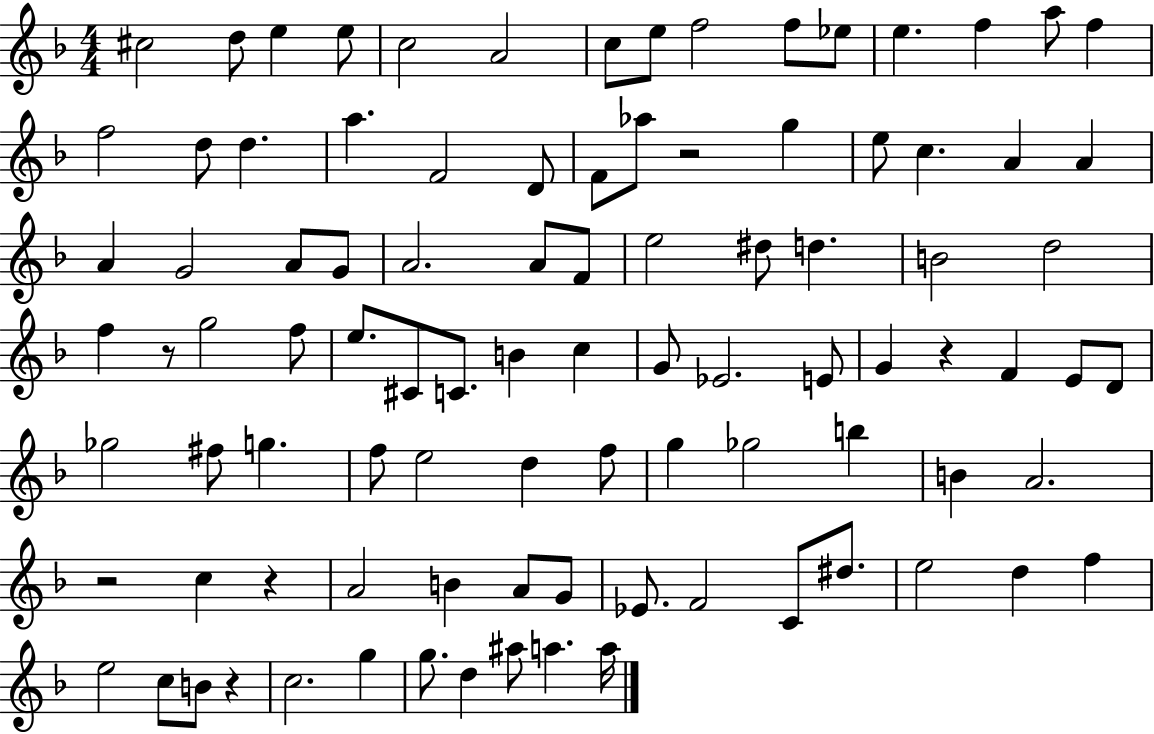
X:1
T:
M:4/4
L:1/8
K:F
^c4 d e2 e | c4 A4 | c e f4 f _e | e3 f2 a f2 |
f4 d d3 | a3 F4 D | F _a z4 g2 | e c3 A2 A2 |
A2 G4 A G | A6 A F | e4 ^d =d3 | =B4 d4 |
f2 z g4 f | e3/2 ^C =C3/2 =B2 =c2 | G _E6 =E | G2 z2 F2 E D |
_g4 ^f =g3 | f e4 d2 f | g2 _g4 =b2 | =B2 A6 |
z4 c2 z2 | A4 =B2 A G | _E3/2 F4 C ^d3/2 | e4 d2 f2 |
e4 c =B z2 | c6 g2 | g3/2 d2 ^a =a3 =a/2 |]